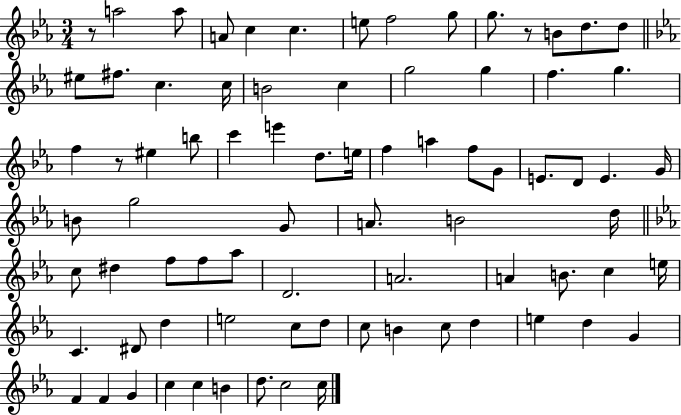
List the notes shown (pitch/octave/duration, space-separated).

R/e A5/h A5/e A4/e C5/q C5/q. E5/e F5/h G5/e G5/e. R/e B4/e D5/e. D5/e E#5/e F#5/e. C5/q. C5/s B4/h C5/q G5/h G5/q F5/q. G5/q. F5/q R/e E#5/q B5/e C6/q E6/q D5/e. E5/s F5/q A5/q F5/e G4/e E4/e. D4/e E4/q. G4/s B4/e G5/h G4/e A4/e. B4/h D5/s C5/e D#5/q F5/e F5/e Ab5/e D4/h. A4/h. A4/q B4/e. C5/q E5/s C4/q. D#4/e D5/q E5/h C5/e D5/e C5/e B4/q C5/e D5/q E5/q D5/q G4/q F4/q F4/q G4/q C5/q C5/q B4/q D5/e. C5/h C5/s